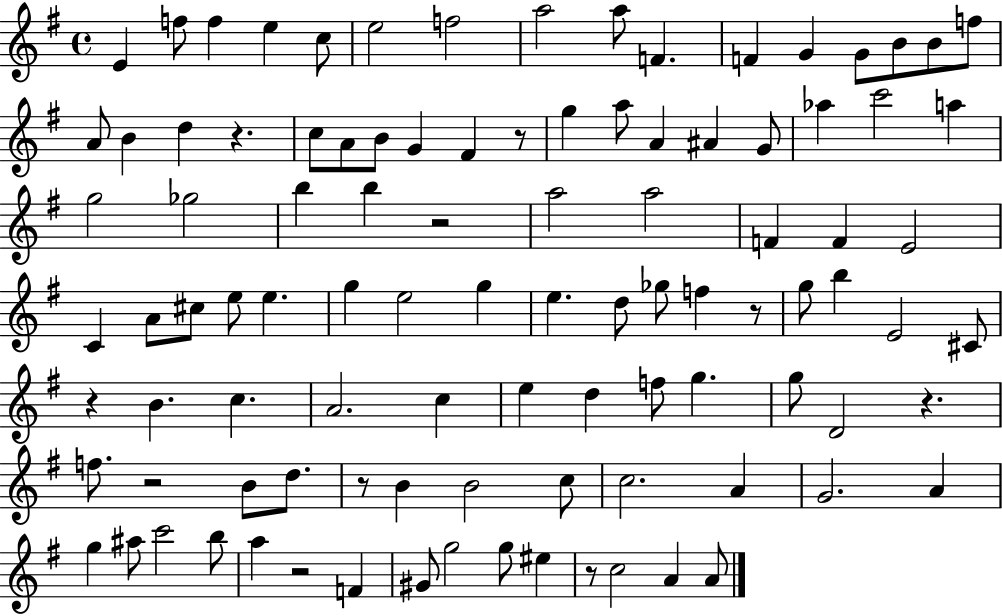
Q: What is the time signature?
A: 4/4